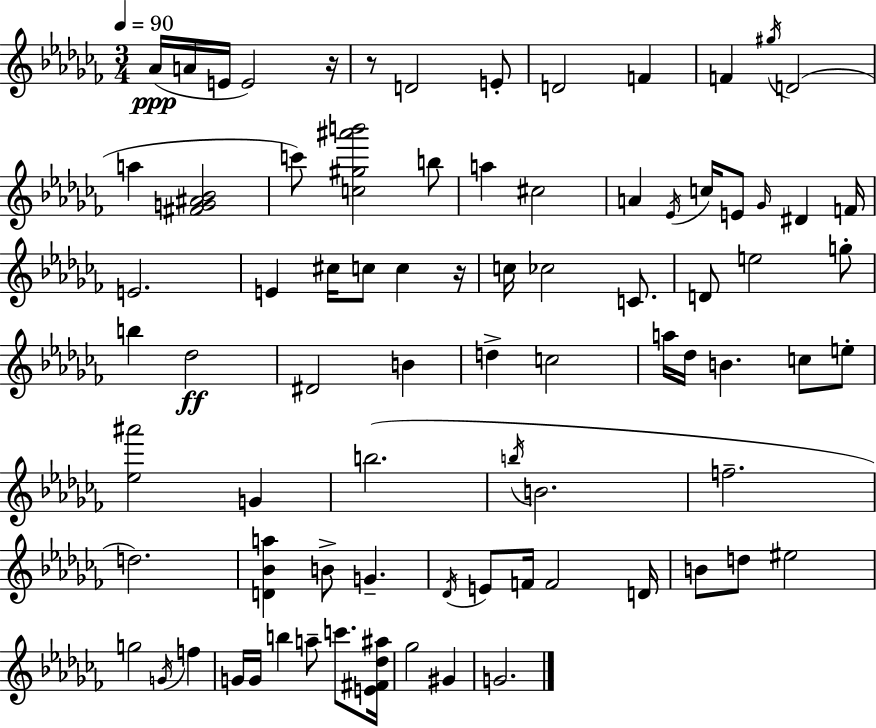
{
  \clef treble
  \numericTimeSignature
  \time 3/4
  \key aes \minor
  \tempo 4 = 90
  aes'16(\ppp a'16 e'16 e'2) r16 | r8 d'2 e'8-. | d'2 f'4 | f'4 \acciaccatura { gis''16 } d'2( | \break a''4 <fis' g' ais' bes'>2 | c'''8) <c'' gis'' ais''' b'''>2 b''8 | a''4 cis''2 | a'4 \acciaccatura { ees'16 } c''16 e'8 \grace { ges'16 } dis'4 f'16 | \break e'2. | e'4 cis''16 c''8 c''4 r16 | c''16 ces''2 c'8. | d'8 e''2 g''8-. | \break b''4 des''2\ff | dis'2 b'4 | d''4-> c''2 | a''16 des''16 b'4. c''8 e''8-. | \break <ees'' ais'''>2 g'4 | b''2.( | \acciaccatura { b''16 } b'2. | f''2.-- | \break d''2.) | <d' bes' a''>4 b'8-> g'4.-- | \acciaccatura { des'16 } e'8 f'16 f'2 d'16 | b'8 d''8 eis''2 | \break g''2 \acciaccatura { g'16 } f''4 | g'16 g'16 b''4 a''8-- c'''8. <e' fis' des'' ais''>16 | ges''2 gis'4 | g'2. | \break \bar "|."
}